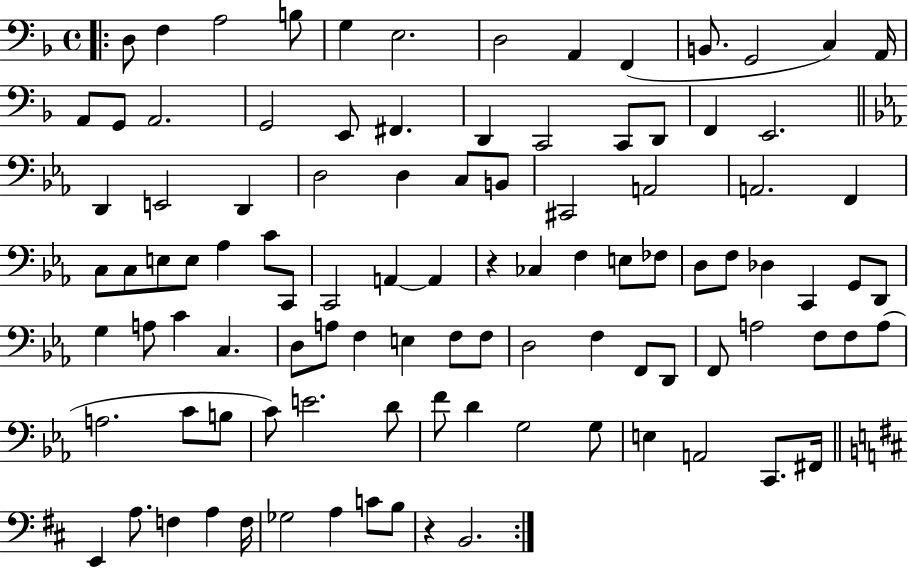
{
  \clef bass
  \time 4/4
  \defaultTimeSignature
  \key f \major
  \repeat volta 2 { \bar ".|:" d8 f4 a2 b8 | g4 e2. | d2 a,4 f,4( | b,8. g,2 c4) a,16 | \break a,8 g,8 a,2. | g,2 e,8 fis,4. | d,4 c,2 c,8 d,8 | f,4 e,2. | \break \bar "||" \break \key c \minor d,4 e,2 d,4 | d2 d4 c8 b,8 | cis,2 a,2 | a,2. f,4 | \break c8 c8 e8 e8 aes4 c'8 c,8 | c,2 a,4~ a,4 | r4 ces4 f4 e8 fes8 | d8 f8 des4 c,4 g,8 d,8 | \break g4 a8 c'4 c4. | d8 a8 f4 e4 f8 f8 | d2 f4 f,8 d,8 | f,8 a2 f8 f8 a8( | \break a2. c'8 b8 | c'8) e'2. d'8 | f'8 d'4 g2 g8 | e4 a,2 c,8. fis,16 | \break \bar "||" \break \key d \major e,4 a8. f4 a4 f16 | ges2 a4 c'8 b8 | r4 b,2. | }
}